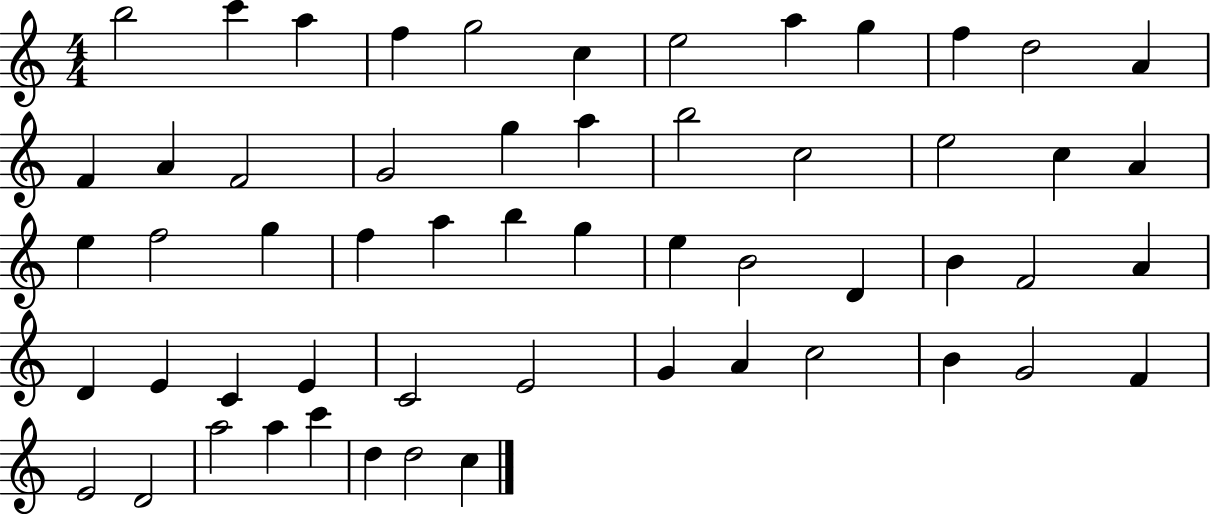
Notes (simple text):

B5/h C6/q A5/q F5/q G5/h C5/q E5/h A5/q G5/q F5/q D5/h A4/q F4/q A4/q F4/h G4/h G5/q A5/q B5/h C5/h E5/h C5/q A4/q E5/q F5/h G5/q F5/q A5/q B5/q G5/q E5/q B4/h D4/q B4/q F4/h A4/q D4/q E4/q C4/q E4/q C4/h E4/h G4/q A4/q C5/h B4/q G4/h F4/q E4/h D4/h A5/h A5/q C6/q D5/q D5/h C5/q